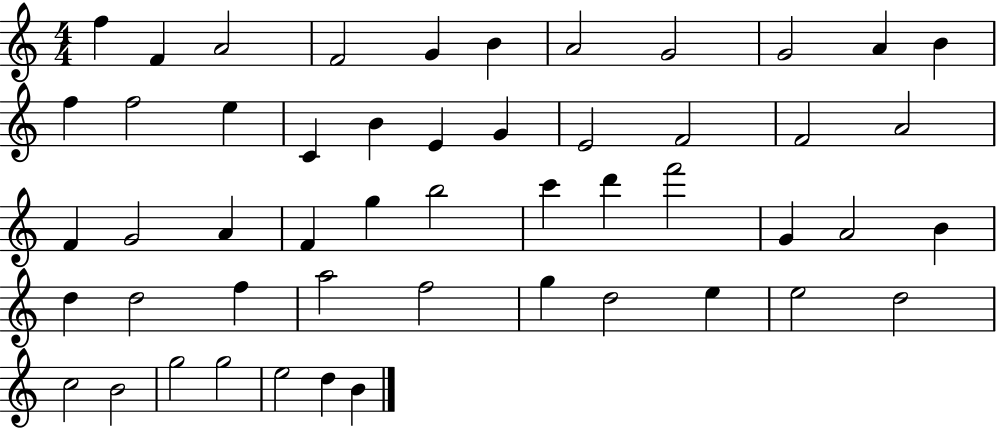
{
  \clef treble
  \numericTimeSignature
  \time 4/4
  \key c \major
  f''4 f'4 a'2 | f'2 g'4 b'4 | a'2 g'2 | g'2 a'4 b'4 | \break f''4 f''2 e''4 | c'4 b'4 e'4 g'4 | e'2 f'2 | f'2 a'2 | \break f'4 g'2 a'4 | f'4 g''4 b''2 | c'''4 d'''4 f'''2 | g'4 a'2 b'4 | \break d''4 d''2 f''4 | a''2 f''2 | g''4 d''2 e''4 | e''2 d''2 | \break c''2 b'2 | g''2 g''2 | e''2 d''4 b'4 | \bar "|."
}